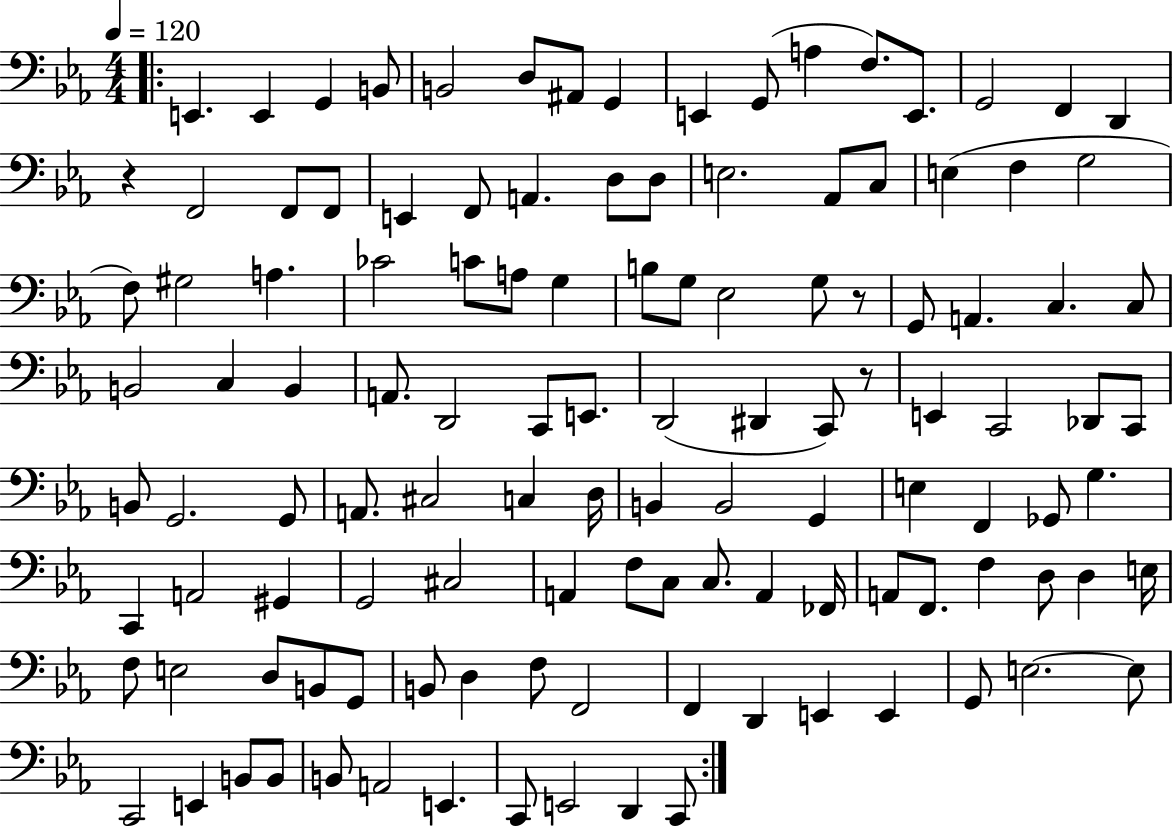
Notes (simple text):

E2/q. E2/q G2/q B2/e B2/h D3/e A#2/e G2/q E2/q G2/e A3/q F3/e. E2/e. G2/h F2/q D2/q R/q F2/h F2/e F2/e E2/q F2/e A2/q. D3/e D3/e E3/h. Ab2/e C3/e E3/q F3/q G3/h F3/e G#3/h A3/q. Cb4/h C4/e A3/e G3/q B3/e G3/e Eb3/h G3/e R/e G2/e A2/q. C3/q. C3/e B2/h C3/q B2/q A2/e. D2/h C2/e E2/e. D2/h D#2/q C2/e R/e E2/q C2/h Db2/e C2/e B2/e G2/h. G2/e A2/e. C#3/h C3/q D3/s B2/q B2/h G2/q E3/q F2/q Gb2/e G3/q. C2/q A2/h G#2/q G2/h C#3/h A2/q F3/e C3/e C3/e. A2/q Fb2/s A2/e F2/e. F3/q D3/e D3/q E3/s F3/e E3/h D3/e B2/e G2/e B2/e D3/q F3/e F2/h F2/q D2/q E2/q E2/q G2/e E3/h. E3/e C2/h E2/q B2/e B2/e B2/e A2/h E2/q. C2/e E2/h D2/q C2/e